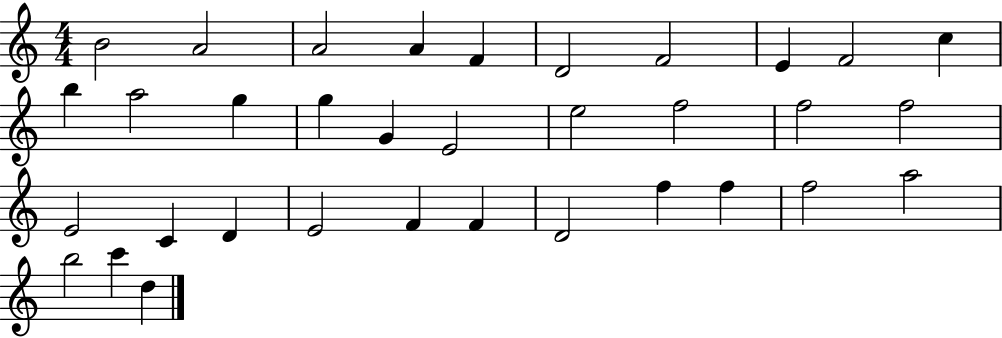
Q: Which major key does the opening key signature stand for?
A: C major